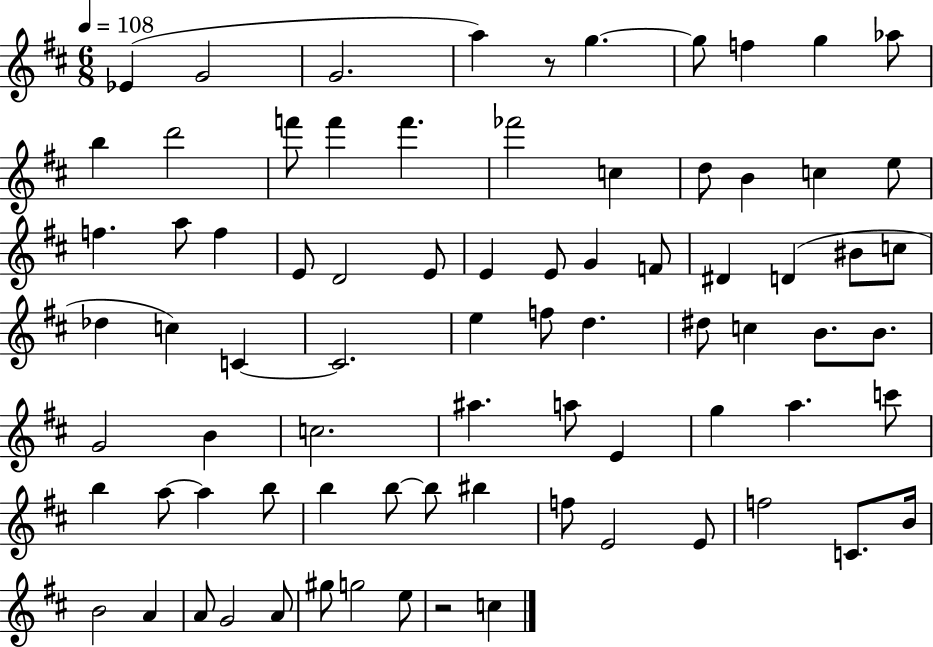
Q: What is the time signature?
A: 6/8